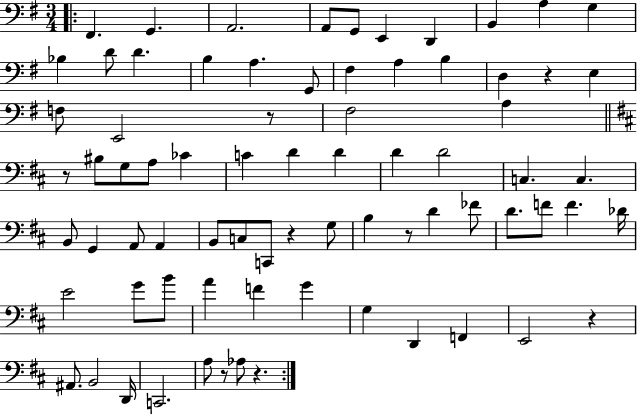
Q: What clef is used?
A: bass